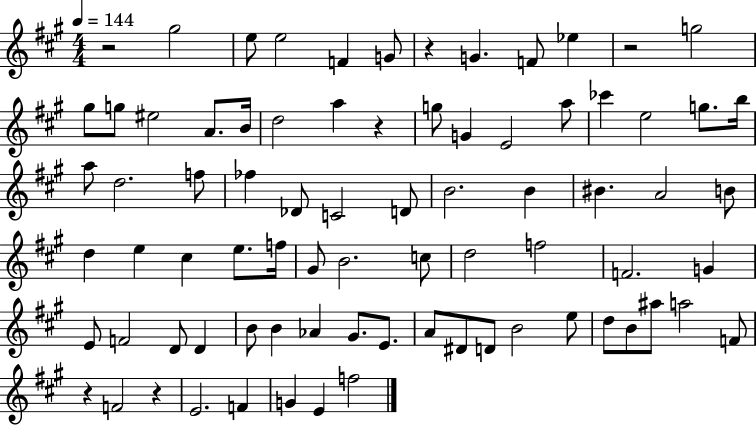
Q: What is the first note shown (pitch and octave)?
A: G#5